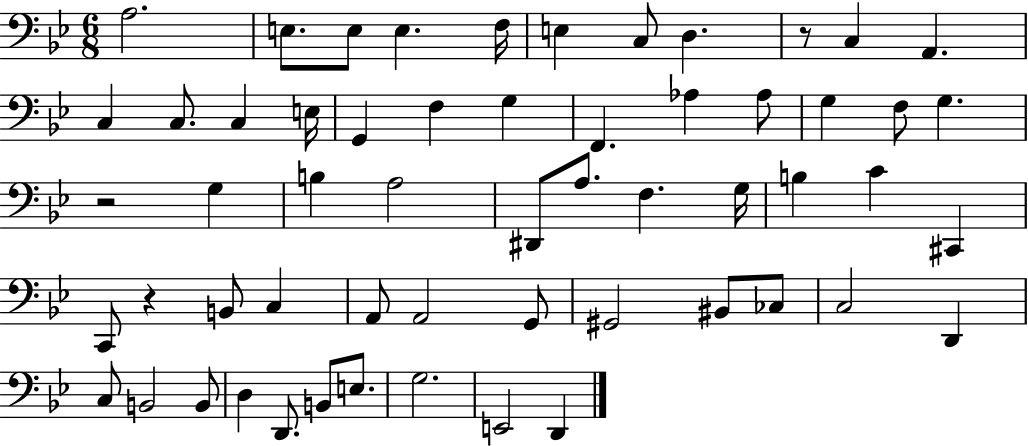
A3/h. E3/e. E3/e E3/q. F3/s E3/q C3/e D3/q. R/e C3/q A2/q. C3/q C3/e. C3/q E3/s G2/q F3/q G3/q F2/q. Ab3/q Ab3/e G3/q F3/e G3/q. R/h G3/q B3/q A3/h D#2/e A3/e. F3/q. G3/s B3/q C4/q C#2/q C2/e R/q B2/e C3/q A2/e A2/h G2/e G#2/h B#2/e Cb3/e C3/h D2/q C3/e B2/h B2/e D3/q D2/e. B2/e E3/e. G3/h. E2/h D2/q